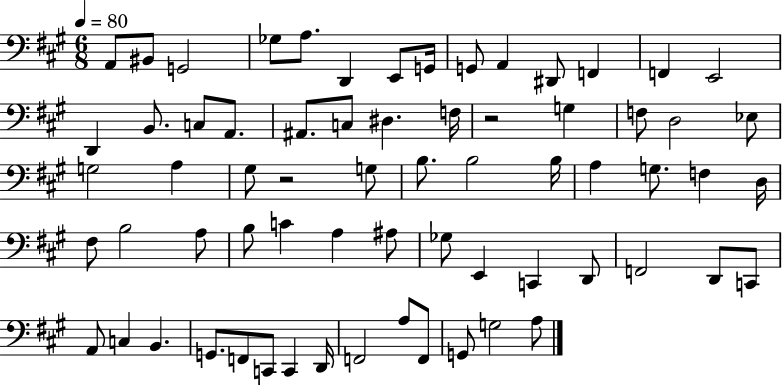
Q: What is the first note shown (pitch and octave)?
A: A2